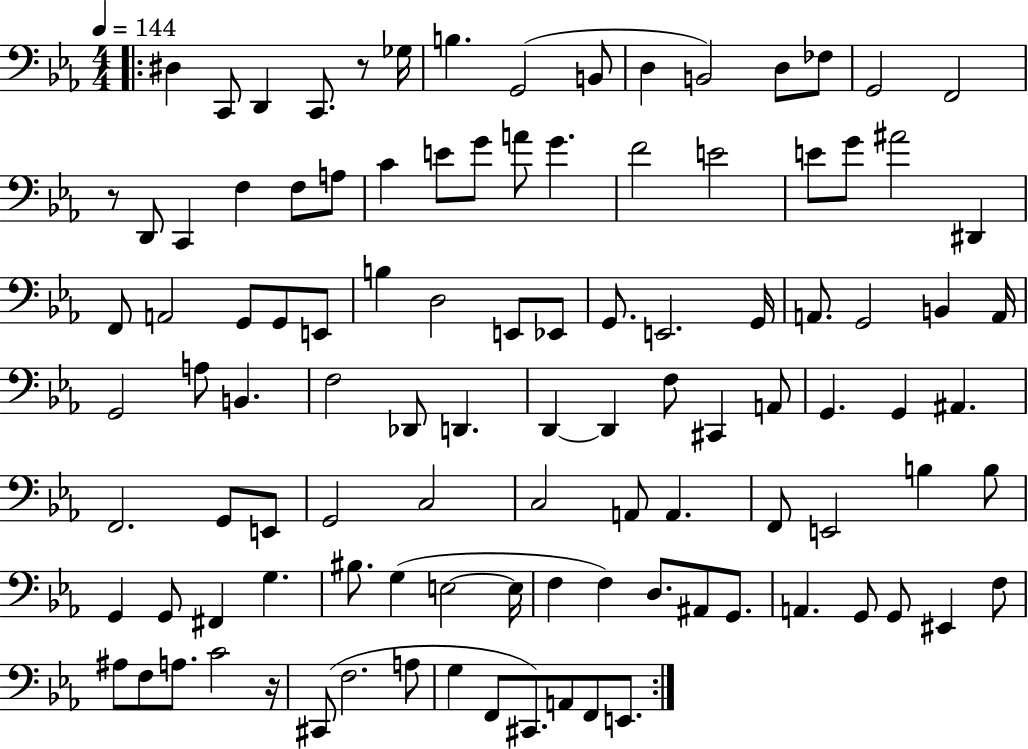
D#3/q C2/e D2/q C2/e. R/e Gb3/s B3/q. G2/h B2/e D3/q B2/h D3/e Fb3/e G2/h F2/h R/e D2/e C2/q F3/q F3/e A3/e C4/q E4/e G4/e A4/e G4/q. F4/h E4/h E4/e G4/e A#4/h D#2/q F2/e A2/h G2/e G2/e E2/e B3/q D3/h E2/e Eb2/e G2/e. E2/h. G2/s A2/e. G2/h B2/q A2/s G2/h A3/e B2/q. F3/h Db2/e D2/q. D2/q D2/q F3/e C#2/q A2/e G2/q. G2/q A#2/q. F2/h. G2/e E2/e G2/h C3/h C3/h A2/e A2/q. F2/e E2/h B3/q B3/e G2/q G2/e F#2/q G3/q. B#3/e. G3/q E3/h E3/s F3/q F3/q D3/e. A#2/e G2/e. A2/q. G2/e G2/e E#2/q F3/e A#3/e F3/e A3/e. C4/h R/s C#2/e F3/h. A3/e G3/q F2/e C#2/e. A2/e F2/e E2/e.